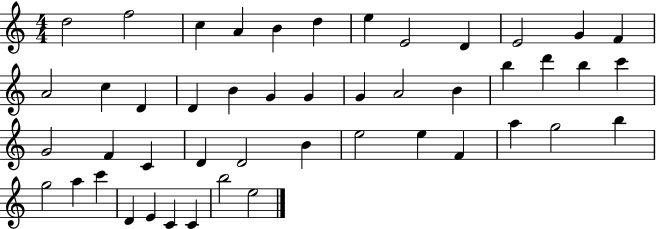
D5/h F5/h C5/q A4/q B4/q D5/q E5/q E4/h D4/q E4/h G4/q F4/q A4/h C5/q D4/q D4/q B4/q G4/q G4/q G4/q A4/h B4/q B5/q D6/q B5/q C6/q G4/h F4/q C4/q D4/q D4/h B4/q E5/h E5/q F4/q A5/q G5/h B5/q G5/h A5/q C6/q D4/q E4/q C4/q C4/q B5/h E5/h